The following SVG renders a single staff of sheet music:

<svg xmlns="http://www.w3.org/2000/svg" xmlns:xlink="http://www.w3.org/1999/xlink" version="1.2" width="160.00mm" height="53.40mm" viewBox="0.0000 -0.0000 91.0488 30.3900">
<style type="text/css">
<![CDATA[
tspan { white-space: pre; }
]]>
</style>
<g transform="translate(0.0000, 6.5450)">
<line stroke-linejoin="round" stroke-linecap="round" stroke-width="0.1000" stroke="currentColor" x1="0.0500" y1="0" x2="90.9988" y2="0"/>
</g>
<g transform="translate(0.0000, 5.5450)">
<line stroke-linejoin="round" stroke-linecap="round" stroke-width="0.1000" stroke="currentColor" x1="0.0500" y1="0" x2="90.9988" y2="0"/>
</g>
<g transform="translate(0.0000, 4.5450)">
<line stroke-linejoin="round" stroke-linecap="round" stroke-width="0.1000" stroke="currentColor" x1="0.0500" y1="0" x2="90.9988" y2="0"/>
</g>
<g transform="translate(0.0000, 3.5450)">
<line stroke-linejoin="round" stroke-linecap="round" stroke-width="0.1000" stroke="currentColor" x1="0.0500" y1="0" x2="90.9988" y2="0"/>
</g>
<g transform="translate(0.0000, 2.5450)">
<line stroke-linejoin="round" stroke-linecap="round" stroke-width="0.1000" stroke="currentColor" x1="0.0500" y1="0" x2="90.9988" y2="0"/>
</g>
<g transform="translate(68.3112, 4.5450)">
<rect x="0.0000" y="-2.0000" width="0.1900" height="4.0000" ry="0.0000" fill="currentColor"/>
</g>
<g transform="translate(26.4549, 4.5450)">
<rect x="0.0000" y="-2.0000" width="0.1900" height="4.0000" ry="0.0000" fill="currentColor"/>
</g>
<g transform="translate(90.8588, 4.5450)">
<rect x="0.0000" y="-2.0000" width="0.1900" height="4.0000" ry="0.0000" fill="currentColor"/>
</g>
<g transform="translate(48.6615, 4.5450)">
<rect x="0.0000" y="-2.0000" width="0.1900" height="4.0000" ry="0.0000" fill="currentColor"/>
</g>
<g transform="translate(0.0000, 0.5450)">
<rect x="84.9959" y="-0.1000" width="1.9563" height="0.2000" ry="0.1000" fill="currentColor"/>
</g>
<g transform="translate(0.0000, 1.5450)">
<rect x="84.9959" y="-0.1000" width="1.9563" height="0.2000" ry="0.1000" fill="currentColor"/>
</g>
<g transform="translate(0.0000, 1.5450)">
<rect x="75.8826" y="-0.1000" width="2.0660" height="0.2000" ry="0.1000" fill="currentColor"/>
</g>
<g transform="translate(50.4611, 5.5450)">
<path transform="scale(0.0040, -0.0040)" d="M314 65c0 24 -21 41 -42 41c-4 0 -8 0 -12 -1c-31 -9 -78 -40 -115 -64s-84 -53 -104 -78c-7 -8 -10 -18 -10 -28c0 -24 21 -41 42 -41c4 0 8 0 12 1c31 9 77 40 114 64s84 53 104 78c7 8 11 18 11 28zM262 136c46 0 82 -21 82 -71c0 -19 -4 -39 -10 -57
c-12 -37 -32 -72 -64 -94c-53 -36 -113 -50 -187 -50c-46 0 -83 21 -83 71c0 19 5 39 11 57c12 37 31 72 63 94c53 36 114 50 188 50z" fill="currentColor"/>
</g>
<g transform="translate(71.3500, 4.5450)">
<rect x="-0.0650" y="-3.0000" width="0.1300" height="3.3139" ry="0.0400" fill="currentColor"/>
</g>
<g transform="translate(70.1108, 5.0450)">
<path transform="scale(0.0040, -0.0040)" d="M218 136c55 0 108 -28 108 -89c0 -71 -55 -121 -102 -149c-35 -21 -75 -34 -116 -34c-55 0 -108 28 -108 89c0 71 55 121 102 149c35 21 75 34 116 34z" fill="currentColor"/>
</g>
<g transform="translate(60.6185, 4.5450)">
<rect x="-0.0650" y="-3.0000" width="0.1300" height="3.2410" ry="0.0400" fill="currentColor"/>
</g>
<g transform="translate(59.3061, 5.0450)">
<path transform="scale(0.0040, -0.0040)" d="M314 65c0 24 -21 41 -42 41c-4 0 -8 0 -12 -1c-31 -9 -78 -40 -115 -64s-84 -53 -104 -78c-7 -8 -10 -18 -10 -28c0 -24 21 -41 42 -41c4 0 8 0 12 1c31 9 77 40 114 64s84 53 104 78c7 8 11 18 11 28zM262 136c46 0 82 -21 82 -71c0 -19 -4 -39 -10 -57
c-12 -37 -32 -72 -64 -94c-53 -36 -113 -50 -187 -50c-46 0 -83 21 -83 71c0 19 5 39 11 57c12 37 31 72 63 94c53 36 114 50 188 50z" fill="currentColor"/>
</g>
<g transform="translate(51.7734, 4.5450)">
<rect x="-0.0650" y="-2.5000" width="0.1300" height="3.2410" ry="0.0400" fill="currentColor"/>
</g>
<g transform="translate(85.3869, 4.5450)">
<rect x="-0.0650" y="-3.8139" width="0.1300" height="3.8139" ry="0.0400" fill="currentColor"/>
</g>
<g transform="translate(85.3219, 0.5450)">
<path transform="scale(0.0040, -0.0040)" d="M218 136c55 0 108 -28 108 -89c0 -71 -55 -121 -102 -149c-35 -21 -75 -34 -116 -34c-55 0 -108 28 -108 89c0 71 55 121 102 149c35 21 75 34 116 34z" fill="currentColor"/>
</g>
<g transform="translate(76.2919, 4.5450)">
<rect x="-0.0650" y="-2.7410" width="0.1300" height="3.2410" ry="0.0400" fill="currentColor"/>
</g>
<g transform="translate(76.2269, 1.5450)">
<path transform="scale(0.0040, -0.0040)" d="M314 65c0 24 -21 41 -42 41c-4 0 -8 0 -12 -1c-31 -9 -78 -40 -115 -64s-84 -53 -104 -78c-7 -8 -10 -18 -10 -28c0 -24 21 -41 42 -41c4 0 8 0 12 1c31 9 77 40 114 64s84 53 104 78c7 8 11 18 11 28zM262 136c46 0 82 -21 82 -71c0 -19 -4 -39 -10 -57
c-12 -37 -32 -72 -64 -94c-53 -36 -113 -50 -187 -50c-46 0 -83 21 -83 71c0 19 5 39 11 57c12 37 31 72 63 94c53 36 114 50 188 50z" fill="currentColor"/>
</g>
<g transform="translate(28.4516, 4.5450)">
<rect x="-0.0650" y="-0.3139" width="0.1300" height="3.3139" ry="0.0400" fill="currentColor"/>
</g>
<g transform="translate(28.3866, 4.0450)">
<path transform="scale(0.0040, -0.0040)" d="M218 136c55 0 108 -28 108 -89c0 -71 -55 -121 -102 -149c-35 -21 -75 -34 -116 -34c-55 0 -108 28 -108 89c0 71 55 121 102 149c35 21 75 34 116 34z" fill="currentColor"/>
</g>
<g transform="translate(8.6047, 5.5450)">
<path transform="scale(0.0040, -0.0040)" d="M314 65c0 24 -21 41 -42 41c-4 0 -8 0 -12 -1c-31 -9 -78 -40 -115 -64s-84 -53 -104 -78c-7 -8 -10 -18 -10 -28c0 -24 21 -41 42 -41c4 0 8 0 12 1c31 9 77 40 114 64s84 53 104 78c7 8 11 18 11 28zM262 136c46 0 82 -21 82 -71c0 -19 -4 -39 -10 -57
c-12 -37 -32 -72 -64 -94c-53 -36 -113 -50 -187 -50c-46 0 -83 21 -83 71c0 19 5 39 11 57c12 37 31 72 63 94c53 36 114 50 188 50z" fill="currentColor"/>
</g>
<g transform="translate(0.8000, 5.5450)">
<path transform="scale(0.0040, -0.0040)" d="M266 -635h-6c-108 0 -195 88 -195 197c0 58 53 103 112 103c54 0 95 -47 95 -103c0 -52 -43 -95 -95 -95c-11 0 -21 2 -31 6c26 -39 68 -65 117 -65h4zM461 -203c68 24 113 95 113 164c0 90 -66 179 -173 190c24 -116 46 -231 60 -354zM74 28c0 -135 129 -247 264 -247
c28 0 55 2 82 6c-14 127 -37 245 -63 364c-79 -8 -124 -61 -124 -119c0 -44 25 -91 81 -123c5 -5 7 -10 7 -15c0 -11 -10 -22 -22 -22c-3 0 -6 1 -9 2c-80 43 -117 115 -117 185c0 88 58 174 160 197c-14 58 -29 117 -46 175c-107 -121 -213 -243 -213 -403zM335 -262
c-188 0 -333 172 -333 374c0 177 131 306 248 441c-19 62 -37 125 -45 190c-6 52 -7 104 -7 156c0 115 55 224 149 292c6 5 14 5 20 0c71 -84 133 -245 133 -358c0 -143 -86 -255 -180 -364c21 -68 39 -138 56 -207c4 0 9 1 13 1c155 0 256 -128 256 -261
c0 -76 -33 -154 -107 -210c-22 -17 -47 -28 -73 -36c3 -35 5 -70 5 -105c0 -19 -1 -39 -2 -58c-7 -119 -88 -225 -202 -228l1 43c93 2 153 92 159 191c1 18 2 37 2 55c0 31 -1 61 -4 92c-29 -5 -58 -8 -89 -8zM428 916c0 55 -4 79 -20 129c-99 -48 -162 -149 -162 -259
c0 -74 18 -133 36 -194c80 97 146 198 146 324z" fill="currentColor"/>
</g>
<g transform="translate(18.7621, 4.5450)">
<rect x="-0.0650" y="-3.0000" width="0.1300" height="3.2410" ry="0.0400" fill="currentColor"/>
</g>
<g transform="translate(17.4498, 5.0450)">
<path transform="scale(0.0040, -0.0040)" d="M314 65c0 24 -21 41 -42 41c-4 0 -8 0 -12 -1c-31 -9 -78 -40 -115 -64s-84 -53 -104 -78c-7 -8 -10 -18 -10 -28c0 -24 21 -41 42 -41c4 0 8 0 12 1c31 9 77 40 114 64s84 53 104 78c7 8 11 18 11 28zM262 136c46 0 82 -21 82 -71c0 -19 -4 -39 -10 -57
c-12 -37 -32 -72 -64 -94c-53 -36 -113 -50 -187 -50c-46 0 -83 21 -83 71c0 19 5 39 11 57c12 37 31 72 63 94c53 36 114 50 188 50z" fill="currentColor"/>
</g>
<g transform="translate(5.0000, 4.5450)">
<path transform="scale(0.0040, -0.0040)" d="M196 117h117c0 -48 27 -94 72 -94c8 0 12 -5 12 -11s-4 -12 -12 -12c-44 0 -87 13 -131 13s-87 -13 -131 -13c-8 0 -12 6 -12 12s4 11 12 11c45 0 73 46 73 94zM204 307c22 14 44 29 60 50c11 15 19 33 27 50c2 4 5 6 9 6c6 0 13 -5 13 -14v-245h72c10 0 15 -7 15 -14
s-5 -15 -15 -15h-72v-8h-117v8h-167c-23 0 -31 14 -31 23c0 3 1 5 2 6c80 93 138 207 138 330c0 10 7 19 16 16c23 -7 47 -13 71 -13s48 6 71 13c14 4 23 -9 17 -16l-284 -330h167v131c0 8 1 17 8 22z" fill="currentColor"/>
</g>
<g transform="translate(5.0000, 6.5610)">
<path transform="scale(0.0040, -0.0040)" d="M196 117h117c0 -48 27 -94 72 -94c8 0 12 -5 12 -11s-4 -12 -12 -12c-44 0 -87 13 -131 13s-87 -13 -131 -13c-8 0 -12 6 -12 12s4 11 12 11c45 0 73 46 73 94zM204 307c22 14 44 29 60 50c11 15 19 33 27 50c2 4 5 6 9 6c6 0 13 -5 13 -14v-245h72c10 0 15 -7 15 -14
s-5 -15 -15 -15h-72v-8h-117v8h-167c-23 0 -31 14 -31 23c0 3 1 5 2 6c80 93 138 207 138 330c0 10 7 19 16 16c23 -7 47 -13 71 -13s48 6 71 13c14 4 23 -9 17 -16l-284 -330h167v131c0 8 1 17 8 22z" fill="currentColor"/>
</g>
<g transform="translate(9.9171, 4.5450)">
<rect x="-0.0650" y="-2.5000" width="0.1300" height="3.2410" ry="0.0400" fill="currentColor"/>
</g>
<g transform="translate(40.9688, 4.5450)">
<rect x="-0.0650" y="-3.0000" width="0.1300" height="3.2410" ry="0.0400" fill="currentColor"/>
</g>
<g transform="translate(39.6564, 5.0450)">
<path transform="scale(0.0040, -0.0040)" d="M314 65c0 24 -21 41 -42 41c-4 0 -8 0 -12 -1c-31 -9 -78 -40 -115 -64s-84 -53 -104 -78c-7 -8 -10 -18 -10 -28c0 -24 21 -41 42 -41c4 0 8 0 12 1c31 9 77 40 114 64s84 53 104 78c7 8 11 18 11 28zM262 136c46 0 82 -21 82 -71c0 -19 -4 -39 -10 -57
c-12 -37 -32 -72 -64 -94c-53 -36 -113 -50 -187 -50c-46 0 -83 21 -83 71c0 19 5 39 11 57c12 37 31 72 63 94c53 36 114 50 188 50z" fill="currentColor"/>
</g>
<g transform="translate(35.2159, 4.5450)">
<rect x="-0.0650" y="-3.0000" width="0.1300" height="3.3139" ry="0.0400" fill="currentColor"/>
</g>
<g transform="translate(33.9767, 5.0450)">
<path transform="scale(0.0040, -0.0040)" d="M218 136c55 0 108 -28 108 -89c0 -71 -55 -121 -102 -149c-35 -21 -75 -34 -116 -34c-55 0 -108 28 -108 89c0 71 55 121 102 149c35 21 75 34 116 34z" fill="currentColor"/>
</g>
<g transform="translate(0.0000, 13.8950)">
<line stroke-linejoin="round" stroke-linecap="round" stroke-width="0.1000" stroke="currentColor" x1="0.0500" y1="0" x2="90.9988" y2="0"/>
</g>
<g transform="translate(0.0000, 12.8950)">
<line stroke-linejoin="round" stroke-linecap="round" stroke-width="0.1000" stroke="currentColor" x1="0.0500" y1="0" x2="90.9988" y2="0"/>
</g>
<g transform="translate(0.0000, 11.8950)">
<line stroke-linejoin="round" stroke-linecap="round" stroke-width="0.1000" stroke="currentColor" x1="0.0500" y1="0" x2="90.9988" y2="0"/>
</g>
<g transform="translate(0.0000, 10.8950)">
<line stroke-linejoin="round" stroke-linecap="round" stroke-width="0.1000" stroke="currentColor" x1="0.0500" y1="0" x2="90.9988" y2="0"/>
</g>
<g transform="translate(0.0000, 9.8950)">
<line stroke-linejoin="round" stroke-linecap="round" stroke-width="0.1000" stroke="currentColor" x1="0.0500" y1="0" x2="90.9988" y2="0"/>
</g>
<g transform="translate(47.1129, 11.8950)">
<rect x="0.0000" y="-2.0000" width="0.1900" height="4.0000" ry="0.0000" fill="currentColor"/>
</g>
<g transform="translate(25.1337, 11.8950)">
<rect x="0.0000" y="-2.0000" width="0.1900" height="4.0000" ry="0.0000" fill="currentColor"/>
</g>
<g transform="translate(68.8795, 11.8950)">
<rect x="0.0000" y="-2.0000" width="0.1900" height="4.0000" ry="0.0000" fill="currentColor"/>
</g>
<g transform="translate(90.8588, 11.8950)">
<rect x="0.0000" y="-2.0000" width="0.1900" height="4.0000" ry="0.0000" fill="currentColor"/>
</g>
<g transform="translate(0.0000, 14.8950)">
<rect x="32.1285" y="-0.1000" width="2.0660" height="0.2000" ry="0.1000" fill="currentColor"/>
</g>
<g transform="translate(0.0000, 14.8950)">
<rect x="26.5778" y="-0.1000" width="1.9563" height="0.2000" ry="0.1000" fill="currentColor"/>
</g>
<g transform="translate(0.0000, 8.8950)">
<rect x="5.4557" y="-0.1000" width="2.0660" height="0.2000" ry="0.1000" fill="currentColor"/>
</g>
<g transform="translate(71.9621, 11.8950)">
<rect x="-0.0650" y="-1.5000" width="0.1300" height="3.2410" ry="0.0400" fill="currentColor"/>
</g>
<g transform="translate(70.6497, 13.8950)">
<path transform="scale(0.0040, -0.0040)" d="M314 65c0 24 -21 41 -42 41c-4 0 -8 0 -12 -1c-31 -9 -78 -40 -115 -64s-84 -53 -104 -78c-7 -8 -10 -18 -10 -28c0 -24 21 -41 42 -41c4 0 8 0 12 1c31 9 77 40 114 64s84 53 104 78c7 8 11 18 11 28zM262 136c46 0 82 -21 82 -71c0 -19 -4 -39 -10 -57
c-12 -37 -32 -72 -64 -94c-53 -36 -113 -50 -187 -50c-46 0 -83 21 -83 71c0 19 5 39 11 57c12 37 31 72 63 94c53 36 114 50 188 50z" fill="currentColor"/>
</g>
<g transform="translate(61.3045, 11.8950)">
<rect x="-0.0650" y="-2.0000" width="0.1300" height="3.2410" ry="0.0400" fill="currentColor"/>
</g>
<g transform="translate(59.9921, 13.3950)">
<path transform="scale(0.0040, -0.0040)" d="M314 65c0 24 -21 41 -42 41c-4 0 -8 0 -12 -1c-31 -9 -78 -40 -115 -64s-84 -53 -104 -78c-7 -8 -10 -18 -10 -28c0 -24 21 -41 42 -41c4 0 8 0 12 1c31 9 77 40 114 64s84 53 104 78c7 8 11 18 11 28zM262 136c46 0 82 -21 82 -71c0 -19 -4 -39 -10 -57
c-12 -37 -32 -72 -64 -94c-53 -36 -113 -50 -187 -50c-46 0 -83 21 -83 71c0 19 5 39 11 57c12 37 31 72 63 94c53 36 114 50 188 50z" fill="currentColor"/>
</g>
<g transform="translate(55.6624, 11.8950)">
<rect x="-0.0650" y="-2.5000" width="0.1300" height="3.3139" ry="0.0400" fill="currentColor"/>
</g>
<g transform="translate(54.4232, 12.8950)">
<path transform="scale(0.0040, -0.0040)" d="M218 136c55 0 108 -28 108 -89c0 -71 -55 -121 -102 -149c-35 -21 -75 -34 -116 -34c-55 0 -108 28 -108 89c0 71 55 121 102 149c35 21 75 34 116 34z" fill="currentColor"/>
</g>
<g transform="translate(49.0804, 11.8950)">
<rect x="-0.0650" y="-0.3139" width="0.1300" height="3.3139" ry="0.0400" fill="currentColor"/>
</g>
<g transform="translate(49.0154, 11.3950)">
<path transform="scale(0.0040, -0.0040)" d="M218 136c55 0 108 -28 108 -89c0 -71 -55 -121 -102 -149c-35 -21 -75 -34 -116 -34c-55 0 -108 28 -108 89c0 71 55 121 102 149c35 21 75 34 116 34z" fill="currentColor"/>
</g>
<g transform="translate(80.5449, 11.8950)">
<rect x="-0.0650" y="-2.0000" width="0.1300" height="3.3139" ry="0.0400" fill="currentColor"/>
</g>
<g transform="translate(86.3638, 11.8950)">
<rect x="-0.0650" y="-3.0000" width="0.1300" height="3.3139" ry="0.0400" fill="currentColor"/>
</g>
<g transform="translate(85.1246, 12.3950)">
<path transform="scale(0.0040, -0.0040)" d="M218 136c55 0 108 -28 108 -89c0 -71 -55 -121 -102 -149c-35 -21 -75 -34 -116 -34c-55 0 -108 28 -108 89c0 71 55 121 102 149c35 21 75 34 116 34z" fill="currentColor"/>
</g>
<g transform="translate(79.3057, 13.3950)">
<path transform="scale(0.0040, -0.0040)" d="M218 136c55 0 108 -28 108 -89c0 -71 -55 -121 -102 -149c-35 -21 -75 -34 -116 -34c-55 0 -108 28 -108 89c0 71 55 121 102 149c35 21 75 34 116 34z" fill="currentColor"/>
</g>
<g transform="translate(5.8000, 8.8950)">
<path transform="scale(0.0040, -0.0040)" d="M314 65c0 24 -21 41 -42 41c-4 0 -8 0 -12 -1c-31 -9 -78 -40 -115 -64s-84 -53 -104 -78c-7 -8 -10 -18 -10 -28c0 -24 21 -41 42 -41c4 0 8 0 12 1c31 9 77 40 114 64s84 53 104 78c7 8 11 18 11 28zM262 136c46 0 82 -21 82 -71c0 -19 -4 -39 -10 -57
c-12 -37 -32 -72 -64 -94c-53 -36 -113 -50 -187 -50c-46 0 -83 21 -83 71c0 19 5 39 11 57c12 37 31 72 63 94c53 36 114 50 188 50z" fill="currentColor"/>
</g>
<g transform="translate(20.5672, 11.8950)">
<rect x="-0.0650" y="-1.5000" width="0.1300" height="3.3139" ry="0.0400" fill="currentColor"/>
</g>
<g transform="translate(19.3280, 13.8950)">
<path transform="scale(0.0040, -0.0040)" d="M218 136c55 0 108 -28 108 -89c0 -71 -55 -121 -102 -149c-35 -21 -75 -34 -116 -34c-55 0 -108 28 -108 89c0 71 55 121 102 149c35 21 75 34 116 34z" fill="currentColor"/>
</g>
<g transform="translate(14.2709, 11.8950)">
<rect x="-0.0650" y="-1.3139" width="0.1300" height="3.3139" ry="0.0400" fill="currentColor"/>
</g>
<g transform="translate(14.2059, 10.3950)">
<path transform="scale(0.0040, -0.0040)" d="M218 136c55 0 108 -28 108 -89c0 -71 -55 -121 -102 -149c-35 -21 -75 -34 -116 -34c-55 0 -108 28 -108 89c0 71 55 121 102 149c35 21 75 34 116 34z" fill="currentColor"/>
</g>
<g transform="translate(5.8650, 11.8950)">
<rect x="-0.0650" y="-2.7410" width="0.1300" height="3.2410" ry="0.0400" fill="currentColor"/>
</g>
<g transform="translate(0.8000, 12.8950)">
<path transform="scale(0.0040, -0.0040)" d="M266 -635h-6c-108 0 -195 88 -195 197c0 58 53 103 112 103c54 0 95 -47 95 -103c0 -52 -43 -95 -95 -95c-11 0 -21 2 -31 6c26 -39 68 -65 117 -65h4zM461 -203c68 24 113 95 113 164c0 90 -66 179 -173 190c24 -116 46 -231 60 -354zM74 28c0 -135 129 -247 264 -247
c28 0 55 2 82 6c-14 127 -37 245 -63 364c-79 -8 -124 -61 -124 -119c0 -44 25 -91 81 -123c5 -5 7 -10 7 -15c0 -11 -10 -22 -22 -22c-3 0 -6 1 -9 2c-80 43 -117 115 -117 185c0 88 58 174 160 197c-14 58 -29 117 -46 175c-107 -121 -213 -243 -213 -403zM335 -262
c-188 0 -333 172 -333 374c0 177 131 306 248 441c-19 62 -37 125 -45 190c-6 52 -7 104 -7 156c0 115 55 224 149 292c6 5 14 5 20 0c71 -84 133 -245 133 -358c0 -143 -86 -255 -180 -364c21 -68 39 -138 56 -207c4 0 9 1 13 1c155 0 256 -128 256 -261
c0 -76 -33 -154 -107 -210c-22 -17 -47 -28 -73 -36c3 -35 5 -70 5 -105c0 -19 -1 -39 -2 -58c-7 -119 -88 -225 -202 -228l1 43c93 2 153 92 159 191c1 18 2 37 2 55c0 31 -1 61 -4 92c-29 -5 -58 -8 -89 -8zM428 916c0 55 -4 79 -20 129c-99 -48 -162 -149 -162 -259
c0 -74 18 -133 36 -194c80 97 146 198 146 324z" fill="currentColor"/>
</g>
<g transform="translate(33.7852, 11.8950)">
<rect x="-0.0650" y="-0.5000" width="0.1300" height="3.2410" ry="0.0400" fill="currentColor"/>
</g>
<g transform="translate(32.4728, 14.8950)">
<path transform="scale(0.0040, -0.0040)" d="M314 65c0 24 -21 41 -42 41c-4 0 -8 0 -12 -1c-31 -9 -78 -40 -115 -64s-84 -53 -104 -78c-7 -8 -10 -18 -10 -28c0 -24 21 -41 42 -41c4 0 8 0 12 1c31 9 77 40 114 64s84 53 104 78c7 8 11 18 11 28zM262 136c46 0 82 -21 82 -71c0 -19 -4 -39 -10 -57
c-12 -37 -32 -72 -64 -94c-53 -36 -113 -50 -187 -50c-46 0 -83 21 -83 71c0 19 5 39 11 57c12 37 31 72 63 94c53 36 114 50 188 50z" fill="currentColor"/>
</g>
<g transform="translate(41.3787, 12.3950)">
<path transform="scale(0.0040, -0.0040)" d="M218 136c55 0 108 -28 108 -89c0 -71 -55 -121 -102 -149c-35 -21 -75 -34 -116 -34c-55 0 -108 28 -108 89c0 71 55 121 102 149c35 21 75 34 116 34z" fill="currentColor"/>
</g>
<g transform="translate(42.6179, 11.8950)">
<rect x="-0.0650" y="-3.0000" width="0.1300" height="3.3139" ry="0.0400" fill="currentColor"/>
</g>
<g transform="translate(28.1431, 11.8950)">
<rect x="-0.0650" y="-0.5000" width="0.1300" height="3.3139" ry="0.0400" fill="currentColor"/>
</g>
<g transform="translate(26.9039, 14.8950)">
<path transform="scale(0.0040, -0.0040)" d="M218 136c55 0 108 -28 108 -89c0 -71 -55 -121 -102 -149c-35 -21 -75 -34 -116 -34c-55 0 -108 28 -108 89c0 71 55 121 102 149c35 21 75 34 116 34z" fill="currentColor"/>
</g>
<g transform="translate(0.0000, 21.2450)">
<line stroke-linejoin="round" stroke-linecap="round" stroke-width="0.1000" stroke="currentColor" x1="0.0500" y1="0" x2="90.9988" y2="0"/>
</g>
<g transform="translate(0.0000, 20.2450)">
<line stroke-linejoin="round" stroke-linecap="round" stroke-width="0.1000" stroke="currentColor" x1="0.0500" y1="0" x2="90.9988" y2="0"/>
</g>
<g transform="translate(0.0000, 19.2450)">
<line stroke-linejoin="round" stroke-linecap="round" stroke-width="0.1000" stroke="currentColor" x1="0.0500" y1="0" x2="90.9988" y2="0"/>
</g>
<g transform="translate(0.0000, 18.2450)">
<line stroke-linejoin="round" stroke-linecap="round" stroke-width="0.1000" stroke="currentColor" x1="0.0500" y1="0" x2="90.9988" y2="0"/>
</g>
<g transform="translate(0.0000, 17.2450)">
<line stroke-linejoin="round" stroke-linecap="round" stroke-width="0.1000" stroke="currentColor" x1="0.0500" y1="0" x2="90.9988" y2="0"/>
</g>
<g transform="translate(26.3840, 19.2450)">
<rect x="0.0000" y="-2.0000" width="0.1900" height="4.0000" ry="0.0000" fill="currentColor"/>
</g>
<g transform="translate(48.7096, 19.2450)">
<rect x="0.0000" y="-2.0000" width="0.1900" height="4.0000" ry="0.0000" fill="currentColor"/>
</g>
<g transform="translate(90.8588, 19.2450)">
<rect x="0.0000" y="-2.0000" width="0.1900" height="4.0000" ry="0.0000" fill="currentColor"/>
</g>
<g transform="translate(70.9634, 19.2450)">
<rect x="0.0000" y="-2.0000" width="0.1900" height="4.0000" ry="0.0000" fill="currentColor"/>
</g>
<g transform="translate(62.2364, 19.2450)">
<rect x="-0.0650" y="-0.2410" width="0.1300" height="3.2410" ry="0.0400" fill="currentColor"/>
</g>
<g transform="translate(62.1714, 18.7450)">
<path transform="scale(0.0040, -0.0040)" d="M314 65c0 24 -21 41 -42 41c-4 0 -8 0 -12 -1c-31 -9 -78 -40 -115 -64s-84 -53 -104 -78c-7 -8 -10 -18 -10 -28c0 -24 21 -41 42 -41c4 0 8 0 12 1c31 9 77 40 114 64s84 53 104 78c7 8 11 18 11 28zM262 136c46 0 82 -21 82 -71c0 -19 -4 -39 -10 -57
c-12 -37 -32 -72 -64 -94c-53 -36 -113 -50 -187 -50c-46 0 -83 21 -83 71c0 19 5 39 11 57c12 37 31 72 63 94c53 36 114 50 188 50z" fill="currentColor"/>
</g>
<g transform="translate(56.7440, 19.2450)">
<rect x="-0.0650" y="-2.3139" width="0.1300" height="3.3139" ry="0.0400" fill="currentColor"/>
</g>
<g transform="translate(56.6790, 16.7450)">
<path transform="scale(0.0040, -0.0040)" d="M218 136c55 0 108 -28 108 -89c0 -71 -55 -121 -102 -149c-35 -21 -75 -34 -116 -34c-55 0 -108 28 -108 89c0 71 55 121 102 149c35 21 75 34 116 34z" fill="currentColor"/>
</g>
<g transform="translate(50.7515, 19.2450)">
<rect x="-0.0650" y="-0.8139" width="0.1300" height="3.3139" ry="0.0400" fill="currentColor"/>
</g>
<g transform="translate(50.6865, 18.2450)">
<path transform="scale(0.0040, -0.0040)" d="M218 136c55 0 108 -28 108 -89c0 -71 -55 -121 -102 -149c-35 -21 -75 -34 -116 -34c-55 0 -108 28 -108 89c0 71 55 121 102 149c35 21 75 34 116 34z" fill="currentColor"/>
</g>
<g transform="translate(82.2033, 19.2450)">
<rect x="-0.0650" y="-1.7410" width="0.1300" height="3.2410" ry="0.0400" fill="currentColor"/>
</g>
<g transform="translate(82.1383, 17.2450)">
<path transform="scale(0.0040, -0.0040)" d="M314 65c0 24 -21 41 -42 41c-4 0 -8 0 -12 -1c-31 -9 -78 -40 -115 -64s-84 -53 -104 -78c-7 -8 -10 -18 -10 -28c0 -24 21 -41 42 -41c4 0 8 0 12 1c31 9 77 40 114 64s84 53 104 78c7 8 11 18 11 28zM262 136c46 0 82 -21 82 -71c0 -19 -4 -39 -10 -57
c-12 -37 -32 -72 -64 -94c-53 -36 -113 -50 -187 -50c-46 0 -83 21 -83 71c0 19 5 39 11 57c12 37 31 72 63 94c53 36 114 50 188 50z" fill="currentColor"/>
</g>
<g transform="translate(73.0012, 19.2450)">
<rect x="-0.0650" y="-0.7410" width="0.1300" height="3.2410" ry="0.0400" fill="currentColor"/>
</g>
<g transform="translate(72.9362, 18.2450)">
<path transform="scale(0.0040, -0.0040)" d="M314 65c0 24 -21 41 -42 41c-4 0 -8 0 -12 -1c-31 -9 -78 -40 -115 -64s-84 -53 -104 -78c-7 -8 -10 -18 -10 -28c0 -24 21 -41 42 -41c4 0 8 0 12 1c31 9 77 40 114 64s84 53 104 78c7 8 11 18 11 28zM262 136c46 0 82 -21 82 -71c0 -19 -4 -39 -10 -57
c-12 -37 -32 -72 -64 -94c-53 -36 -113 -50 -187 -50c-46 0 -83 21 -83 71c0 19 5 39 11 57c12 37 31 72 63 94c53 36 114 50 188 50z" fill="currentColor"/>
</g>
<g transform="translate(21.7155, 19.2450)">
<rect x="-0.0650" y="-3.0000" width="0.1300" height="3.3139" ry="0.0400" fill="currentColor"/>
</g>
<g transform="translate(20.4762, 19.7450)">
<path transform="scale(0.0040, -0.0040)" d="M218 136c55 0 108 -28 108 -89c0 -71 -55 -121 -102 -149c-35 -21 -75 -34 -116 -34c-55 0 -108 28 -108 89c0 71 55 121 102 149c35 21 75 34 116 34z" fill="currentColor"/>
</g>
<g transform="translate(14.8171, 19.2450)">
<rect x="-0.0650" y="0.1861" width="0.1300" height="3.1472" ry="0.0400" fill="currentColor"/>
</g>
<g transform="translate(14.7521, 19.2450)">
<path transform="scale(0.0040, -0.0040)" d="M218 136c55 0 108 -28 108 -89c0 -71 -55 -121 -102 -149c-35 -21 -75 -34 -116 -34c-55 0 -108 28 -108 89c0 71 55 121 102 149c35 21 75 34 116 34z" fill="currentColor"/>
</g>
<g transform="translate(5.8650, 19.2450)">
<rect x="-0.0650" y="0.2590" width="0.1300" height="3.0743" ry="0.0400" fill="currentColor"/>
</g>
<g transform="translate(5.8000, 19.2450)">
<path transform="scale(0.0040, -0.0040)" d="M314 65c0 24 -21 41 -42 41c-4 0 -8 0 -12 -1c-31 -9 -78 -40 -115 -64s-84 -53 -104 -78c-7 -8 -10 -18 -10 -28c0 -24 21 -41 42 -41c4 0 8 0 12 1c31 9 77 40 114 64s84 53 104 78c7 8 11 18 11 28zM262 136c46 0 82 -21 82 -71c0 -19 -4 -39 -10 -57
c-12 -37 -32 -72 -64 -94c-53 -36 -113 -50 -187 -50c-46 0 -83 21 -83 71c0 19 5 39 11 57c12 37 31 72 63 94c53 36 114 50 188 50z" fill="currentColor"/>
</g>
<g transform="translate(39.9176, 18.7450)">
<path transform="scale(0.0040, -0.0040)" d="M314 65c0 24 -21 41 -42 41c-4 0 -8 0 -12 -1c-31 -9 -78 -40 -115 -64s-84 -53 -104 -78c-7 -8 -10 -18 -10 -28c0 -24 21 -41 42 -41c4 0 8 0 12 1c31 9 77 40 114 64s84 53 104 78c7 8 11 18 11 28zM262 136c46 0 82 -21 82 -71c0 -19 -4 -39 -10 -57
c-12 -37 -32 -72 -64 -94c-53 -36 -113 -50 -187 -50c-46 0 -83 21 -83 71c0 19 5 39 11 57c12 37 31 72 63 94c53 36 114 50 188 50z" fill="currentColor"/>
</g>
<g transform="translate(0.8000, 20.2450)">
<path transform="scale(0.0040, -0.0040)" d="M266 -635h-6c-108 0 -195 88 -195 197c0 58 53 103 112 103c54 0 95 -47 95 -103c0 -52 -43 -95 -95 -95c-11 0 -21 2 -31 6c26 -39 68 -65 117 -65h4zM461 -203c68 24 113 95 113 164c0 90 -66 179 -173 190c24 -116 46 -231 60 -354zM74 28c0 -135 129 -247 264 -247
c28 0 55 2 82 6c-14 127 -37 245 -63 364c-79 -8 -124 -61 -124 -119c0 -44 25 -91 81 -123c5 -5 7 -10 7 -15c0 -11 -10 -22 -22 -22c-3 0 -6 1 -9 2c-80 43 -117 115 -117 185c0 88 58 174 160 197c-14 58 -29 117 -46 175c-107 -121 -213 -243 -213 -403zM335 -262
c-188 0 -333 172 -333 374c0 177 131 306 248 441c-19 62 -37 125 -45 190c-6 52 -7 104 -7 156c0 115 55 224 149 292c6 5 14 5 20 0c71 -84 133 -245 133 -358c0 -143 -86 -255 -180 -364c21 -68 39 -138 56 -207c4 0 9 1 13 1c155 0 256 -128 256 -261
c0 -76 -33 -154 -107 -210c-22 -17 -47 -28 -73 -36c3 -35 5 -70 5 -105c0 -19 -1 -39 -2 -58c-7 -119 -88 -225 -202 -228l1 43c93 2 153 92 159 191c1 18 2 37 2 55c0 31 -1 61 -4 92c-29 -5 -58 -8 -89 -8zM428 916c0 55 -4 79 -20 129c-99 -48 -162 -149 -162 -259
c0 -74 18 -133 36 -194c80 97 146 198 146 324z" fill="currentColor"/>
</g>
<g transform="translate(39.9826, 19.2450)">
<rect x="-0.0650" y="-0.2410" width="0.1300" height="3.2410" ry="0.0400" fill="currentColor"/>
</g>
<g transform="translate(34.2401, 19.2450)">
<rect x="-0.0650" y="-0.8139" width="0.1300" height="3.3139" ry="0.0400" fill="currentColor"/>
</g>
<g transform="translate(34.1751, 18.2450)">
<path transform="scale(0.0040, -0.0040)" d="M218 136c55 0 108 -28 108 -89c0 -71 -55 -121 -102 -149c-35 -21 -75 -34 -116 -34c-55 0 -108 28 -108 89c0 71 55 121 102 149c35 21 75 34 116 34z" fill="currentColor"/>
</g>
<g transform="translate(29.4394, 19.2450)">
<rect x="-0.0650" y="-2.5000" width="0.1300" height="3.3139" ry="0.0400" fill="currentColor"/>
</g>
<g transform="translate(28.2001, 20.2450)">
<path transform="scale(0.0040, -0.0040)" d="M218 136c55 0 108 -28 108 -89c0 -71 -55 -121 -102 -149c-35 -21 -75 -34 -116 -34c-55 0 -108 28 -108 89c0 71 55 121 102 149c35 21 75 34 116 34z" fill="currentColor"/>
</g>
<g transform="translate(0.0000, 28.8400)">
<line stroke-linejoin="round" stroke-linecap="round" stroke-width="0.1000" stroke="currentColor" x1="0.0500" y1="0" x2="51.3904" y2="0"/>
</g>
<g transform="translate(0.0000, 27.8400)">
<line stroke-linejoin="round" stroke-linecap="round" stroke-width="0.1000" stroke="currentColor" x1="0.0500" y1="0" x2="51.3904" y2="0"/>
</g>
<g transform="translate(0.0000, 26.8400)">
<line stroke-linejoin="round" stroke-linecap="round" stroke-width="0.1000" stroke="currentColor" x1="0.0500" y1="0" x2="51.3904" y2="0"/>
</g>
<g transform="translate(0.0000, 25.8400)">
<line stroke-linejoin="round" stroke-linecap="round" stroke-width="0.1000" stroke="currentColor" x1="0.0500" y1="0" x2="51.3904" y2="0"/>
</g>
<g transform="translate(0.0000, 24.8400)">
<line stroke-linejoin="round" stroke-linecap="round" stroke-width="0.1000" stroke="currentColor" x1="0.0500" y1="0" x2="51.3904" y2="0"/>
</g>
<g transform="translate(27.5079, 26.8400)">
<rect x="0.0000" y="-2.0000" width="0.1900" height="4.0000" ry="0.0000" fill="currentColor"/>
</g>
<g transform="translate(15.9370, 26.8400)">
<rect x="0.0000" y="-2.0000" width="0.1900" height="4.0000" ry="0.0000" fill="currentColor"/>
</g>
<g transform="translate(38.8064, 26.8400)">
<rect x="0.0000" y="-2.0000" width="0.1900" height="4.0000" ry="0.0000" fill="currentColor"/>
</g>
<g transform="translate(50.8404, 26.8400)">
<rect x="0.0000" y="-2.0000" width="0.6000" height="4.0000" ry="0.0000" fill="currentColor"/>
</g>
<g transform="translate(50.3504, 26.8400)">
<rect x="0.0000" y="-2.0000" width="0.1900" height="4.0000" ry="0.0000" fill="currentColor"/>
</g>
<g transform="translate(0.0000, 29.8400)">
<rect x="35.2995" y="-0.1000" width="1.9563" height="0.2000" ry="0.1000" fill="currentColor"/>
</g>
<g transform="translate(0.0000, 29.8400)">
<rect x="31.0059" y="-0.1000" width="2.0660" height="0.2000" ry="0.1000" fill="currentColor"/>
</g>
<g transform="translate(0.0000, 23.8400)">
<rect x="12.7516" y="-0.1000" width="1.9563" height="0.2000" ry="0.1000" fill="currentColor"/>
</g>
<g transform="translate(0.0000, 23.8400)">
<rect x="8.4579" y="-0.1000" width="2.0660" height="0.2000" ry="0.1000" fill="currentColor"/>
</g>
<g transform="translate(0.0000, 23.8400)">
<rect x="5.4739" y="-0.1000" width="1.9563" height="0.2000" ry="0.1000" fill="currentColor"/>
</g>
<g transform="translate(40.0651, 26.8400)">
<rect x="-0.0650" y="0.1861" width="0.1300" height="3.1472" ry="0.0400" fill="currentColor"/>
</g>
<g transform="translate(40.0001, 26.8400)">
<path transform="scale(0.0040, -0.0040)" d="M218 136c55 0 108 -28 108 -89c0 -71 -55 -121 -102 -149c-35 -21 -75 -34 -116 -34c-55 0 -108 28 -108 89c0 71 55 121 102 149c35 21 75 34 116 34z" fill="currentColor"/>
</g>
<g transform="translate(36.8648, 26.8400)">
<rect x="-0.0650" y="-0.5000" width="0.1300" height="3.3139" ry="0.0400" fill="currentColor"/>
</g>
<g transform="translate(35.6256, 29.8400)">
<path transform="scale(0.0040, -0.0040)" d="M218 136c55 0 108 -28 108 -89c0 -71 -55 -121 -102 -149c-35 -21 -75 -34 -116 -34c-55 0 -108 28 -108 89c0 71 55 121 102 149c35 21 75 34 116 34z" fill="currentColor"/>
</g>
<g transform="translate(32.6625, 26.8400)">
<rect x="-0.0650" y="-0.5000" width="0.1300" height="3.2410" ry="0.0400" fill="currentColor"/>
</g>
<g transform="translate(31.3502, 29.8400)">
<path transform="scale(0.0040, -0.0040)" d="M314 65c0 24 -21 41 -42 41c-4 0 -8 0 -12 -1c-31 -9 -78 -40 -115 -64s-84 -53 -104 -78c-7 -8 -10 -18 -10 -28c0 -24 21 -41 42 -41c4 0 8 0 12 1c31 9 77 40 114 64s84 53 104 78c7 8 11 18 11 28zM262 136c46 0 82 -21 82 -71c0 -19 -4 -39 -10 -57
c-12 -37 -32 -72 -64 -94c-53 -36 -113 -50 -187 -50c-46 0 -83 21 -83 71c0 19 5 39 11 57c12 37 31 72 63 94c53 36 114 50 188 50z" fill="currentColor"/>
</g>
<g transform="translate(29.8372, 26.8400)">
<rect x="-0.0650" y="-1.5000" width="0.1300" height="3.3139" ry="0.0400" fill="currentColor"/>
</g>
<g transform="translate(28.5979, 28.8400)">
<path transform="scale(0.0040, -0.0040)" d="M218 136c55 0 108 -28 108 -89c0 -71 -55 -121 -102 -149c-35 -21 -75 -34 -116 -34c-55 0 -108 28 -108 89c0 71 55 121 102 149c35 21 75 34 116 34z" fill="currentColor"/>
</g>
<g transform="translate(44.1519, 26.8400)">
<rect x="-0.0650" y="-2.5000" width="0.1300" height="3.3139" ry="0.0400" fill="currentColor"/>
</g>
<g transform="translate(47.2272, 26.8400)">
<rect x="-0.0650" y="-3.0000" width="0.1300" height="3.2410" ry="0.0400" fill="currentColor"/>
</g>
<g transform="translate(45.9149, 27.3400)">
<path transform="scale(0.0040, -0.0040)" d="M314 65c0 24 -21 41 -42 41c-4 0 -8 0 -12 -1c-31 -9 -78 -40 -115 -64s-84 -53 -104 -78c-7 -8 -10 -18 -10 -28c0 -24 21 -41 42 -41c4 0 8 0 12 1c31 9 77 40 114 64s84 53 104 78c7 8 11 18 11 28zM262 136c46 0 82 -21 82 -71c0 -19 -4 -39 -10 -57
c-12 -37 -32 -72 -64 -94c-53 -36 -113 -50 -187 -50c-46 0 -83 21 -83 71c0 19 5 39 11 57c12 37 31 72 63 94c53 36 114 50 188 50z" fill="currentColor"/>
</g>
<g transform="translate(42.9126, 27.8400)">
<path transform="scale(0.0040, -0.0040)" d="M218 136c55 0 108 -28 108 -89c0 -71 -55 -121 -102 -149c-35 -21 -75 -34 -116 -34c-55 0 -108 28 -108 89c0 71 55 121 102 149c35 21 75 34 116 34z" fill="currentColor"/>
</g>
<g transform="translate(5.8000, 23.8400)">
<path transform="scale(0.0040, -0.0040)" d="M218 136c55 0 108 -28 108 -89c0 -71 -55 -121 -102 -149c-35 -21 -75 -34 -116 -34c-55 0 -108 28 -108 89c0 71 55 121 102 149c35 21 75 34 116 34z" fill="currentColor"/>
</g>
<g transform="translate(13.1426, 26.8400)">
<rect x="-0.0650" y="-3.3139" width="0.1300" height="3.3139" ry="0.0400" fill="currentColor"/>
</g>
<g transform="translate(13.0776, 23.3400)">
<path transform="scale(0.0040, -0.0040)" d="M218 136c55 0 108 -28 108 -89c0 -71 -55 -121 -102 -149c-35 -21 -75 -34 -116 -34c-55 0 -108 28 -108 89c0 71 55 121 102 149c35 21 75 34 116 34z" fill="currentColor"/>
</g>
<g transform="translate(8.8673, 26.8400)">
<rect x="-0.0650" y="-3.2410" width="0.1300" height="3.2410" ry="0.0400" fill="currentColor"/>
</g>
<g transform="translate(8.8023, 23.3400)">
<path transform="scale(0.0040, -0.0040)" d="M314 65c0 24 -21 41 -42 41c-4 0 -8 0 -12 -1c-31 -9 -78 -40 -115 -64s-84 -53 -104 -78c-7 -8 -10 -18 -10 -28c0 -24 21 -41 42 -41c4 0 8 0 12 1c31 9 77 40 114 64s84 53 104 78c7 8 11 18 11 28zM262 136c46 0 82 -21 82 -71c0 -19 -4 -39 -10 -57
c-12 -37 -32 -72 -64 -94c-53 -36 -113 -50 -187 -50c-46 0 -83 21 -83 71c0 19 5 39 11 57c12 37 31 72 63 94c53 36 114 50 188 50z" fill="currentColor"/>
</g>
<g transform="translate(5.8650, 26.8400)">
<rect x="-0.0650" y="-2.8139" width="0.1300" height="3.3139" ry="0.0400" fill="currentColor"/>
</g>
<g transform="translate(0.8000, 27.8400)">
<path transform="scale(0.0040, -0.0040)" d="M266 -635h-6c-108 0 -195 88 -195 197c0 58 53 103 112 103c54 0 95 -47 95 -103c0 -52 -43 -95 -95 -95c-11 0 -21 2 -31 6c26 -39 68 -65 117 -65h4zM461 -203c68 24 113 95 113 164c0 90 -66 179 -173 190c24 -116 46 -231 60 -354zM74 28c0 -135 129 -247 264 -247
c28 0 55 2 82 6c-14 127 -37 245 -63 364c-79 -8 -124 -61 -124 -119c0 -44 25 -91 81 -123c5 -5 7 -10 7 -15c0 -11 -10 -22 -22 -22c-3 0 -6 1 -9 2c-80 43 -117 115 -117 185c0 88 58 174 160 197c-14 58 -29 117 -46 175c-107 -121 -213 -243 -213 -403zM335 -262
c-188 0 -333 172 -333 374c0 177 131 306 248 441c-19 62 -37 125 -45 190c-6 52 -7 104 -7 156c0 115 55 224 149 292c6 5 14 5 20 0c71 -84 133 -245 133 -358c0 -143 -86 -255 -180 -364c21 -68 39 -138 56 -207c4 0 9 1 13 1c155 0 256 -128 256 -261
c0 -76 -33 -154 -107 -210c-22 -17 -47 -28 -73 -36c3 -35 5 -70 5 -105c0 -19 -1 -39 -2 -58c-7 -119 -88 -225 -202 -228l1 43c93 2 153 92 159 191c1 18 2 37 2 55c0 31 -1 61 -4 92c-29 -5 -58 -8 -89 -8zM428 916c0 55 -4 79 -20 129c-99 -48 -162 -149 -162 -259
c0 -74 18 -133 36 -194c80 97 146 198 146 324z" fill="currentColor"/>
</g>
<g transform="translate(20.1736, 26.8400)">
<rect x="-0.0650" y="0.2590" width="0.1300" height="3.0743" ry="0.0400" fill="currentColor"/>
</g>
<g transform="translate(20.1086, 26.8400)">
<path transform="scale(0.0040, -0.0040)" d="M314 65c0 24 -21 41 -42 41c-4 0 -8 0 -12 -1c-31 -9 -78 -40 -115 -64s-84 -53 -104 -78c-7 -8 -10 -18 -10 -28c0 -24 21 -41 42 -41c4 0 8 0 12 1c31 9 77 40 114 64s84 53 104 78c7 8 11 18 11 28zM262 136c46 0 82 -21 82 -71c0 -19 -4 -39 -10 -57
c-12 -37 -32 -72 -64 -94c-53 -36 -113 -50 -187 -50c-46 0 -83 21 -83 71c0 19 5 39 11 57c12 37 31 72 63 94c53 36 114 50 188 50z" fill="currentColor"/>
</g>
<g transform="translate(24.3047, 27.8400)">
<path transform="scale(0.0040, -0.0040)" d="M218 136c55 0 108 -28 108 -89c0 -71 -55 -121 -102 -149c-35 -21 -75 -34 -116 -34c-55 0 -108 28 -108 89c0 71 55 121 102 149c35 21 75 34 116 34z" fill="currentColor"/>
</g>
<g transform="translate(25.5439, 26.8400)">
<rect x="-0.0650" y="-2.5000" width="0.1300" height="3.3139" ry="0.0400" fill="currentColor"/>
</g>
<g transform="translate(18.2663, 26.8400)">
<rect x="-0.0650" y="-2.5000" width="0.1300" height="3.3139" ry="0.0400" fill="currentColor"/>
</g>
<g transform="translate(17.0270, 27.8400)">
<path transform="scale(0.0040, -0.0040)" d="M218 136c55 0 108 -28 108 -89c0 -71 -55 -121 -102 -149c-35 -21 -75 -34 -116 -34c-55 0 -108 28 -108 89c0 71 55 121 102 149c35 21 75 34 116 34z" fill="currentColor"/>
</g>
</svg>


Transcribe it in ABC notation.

X:1
T:
M:4/4
L:1/8
K:C
G4 A4 | c2 A2 A4 | G4 A4 | A2 a4 c'2 |
a4 e2 E2 | C2 C4 A2 | c2 G2 F4 | E4 F2 A2 |
B4 B2 A2 | G2 d2 c4 | d2 g2 c4 | d4 f4 |
a2 b4 b2 | G2 B4 G2 | E2 C4 C2 | B2 G2 A4 |]